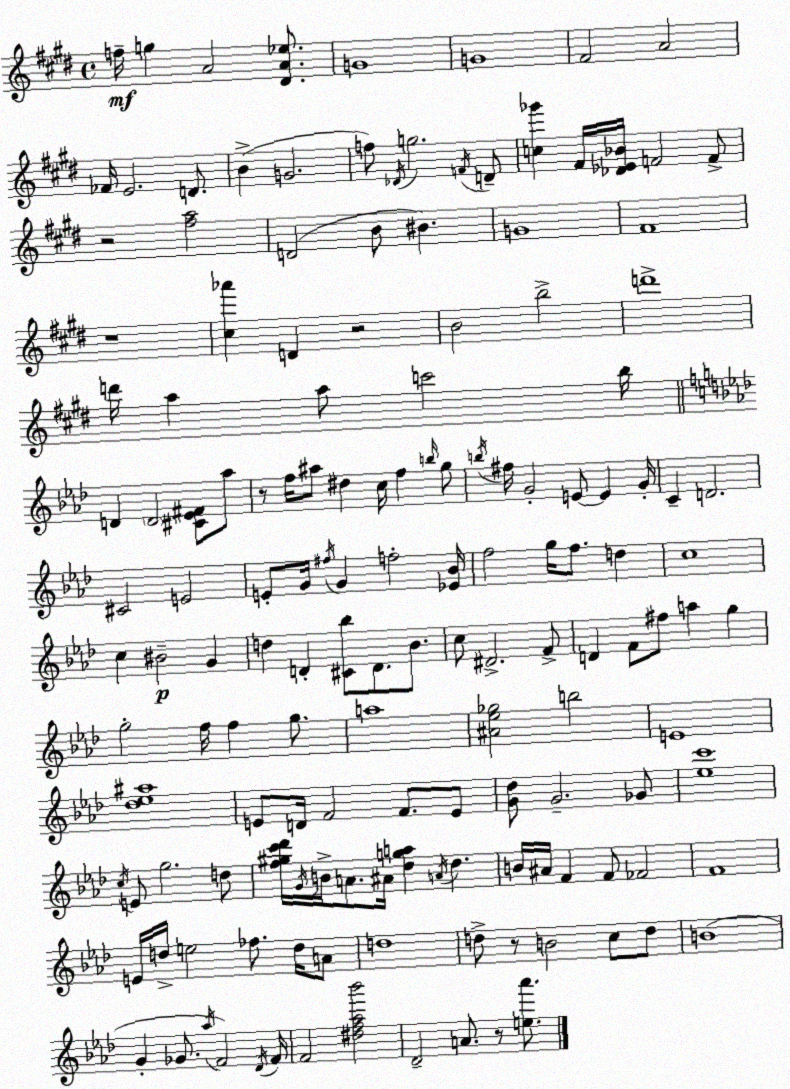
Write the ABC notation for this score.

X:1
T:
M:C
L:1/8
K:E
!mf!!tenuto!=f/2 =g2 A4 [DA_e]3/2 | =G8 | =G8 | F4 A4 |
_F/2 E6 =D3/2 | (!accent!B2 =G6 | =f) {/_D/2} =g6 {/=F/2} !tenuto!=D | [=c_g']2 F/2 [_D_E_B]/2 =F4 !accent!=F |
z4 [fa]4 | (=D4 B ^B3) | =G8 | F8 |
z8 | [c_a']2 =D2 z4 | B4 !accent!b4 | !accent!=d'8 |
=d'/2 a2 a =c'4 b/2 ||
K:Fm
=D2 =D4 [^CE^F] a | z f/2 ^a ^d2 c/2 f2 {=b/2} g | {/=b/2} ^f/2 .G4 =E- =E2 .G/2 | !tenuto!C2 =D6 |
^C4 =E4 | .=E G/2 {/^f/2} G2 .=f4 [_EB]/2 | f4 g/2 f3/2 =d2 | c8 |
c2 !p!!tenuto!^B4 G2 | =d2 .=D2 [^Cb] =D3/2 B3/2 | c !accent!^D6 !accent!F | =D2 F ^f =a2 g2 |
.g4 f/2 f2 g3/2 | =a8 | [^Ae_g]4 =b4 | =E8 |
[de^a]8 | =E =D/2 F4 F3/2 =E | [Gd] !tenuto!G6 _G | [ec']8 |
{/c/2} =E g6 =d | [f^gc'd']/2 {/=G/2} !accent!=B/2 =A3/2 ^A/2 [d=g=a]2 {/=A/2} d3 | =B/2 ^A/2 F2 F _F4 | F8 |
=E/2 !accent!=d/2 =e4 _f3/2 =d/2 =A | =d8 | !accent!=d z =B4 c =d | (=B8 |
.G2 _G3/2 {/a/2} F4) {/D/2} F/2 | F4 [^dfab']4 | !tenuto!D4 =A3/2 z [=e_a']3/2 |]